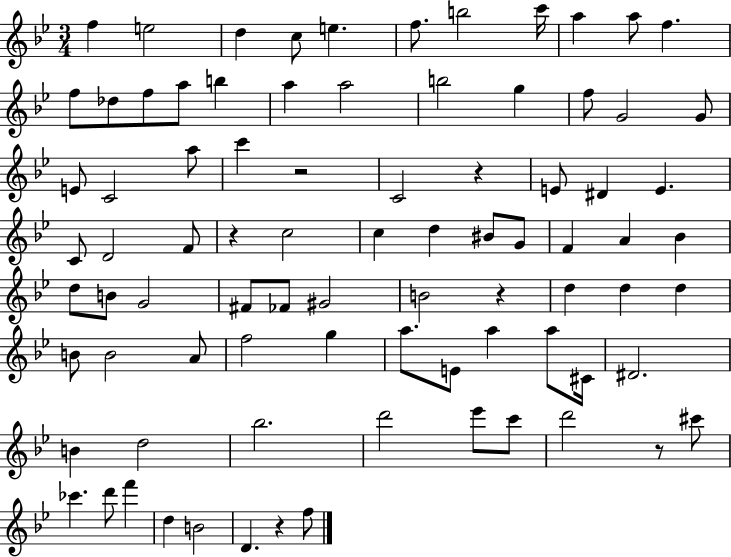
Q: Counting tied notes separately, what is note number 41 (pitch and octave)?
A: A4